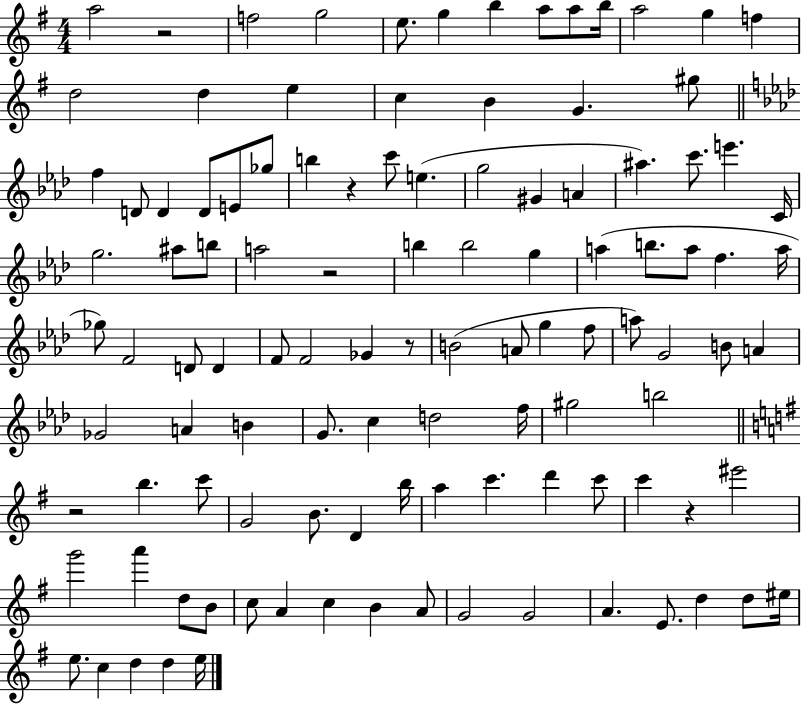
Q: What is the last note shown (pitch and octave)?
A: E5